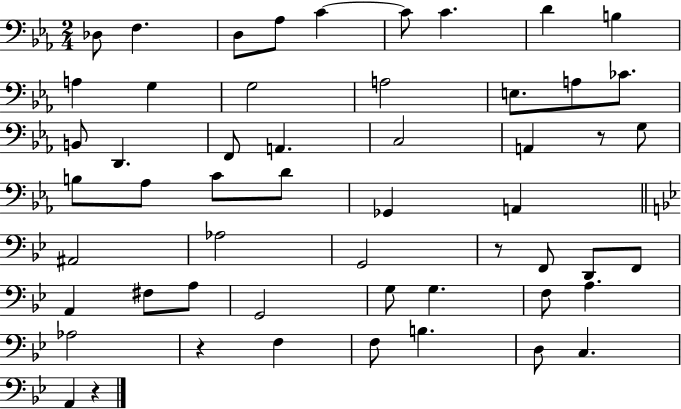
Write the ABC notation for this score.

X:1
T:
M:2/4
L:1/8
K:Eb clef=bass
_D, F,3 | D, A, C2- | C C3 | D2 =B,2 |
=A,2 G,2 | G,4 | =A,4 | =E,3/2 =A, _C3/2 |
=B,, D,,3 | F,, =A,,3 | C,4 | =A,,2 z G, |
=B, A, C D | _G,,2 =A,,2 ||
K:Gm clef=bass
^A,,4 | _A,4 | G,,4 | z F,, D,, F,, |
A,,2 ^F, A, | G,,4 | G, G,3 | F, A,3 |
_A,4 | z2 F,2 | F, =B,3 | D, C,3 |
A,,2 z2 |]